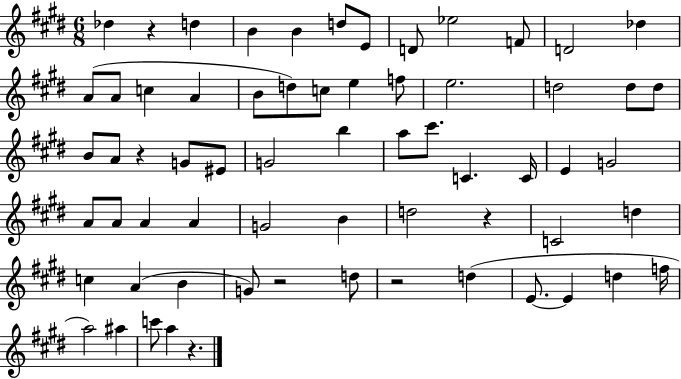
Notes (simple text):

Db5/q R/q D5/q B4/q B4/q D5/e E4/e D4/e Eb5/h F4/e D4/h Db5/q A4/e A4/e C5/q A4/q B4/e D5/e C5/e E5/q F5/e E5/h. D5/h D5/e D5/e B4/e A4/e R/q G4/e E#4/e G4/h B5/q A5/e C#6/e. C4/q. C4/s E4/q G4/h A4/e A4/e A4/q A4/q G4/h B4/q D5/h R/q C4/h D5/q C5/q A4/q B4/q G4/e R/h D5/e R/h D5/q E4/e. E4/q D5/q F5/s A5/h A#5/q C6/e A5/q R/q.